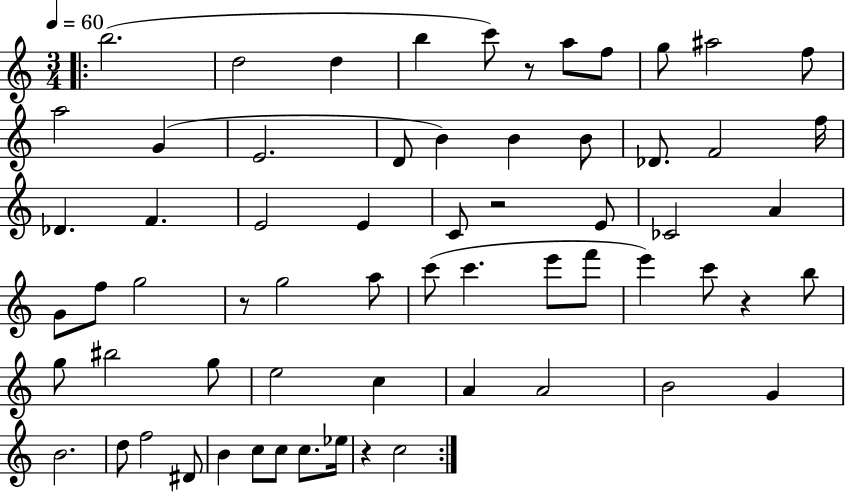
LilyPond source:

{
  \clef treble
  \numericTimeSignature
  \time 3/4
  \key c \major
  \tempo 4 = 60
  \repeat volta 2 { \bar ".|:" b''2.( | d''2 d''4 | b''4 c'''8) r8 a''8 f''8 | g''8 ais''2 f''8 | \break a''2 g'4( | e'2. | d'8 b'4) b'4 b'8 | des'8. f'2 f''16 | \break des'4. f'4. | e'2 e'4 | c'8 r2 e'8 | ces'2 a'4 | \break g'8 f''8 g''2 | r8 g''2 a''8 | c'''8( c'''4. e'''8 f'''8 | e'''4) c'''8 r4 b''8 | \break g''8 bis''2 g''8 | e''2 c''4 | a'4 a'2 | b'2 g'4 | \break b'2. | d''8 f''2 dis'8 | b'4 c''8 c''8 c''8. ees''16 | r4 c''2 | \break }
}